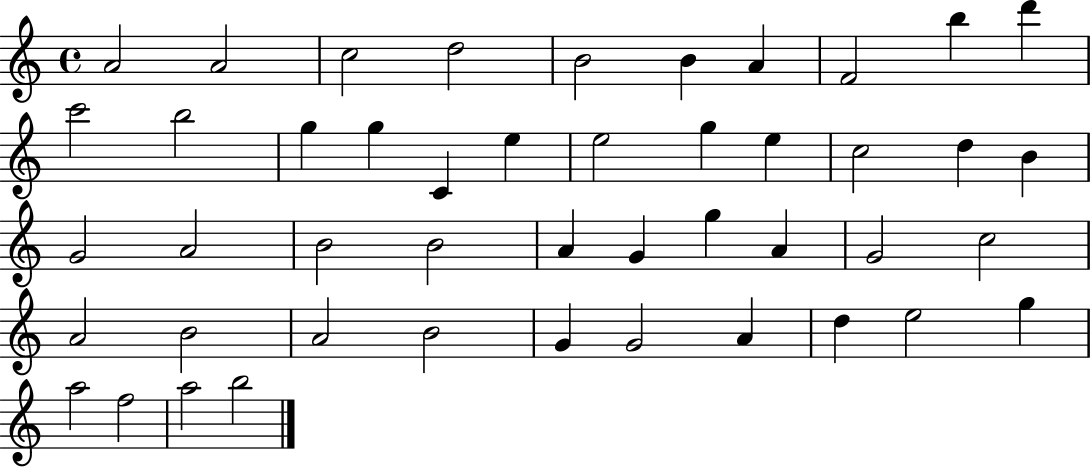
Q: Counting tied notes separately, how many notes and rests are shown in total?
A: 46